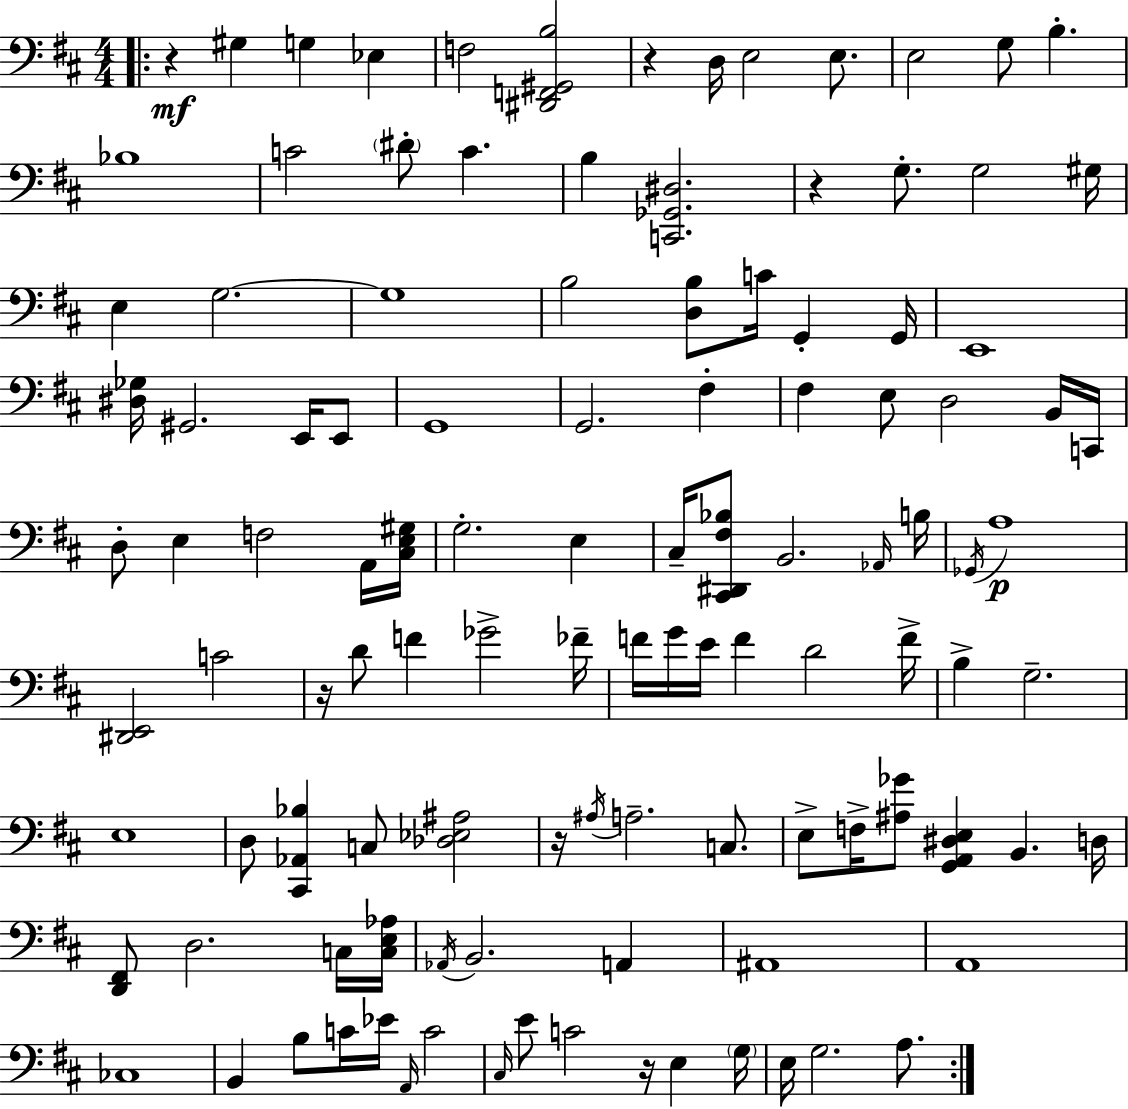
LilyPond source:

{
  \clef bass
  \numericTimeSignature
  \time 4/4
  \key d \major
  \repeat volta 2 { \bar ".|:" r4\mf gis4 g4 ees4 | f2 <dis, f, gis, b>2 | r4 d16 e2 e8. | e2 g8 b4.-. | \break bes1 | c'2 \parenthesize dis'8-. c'4. | b4 <c, ges, dis>2. | r4 g8.-. g2 gis16 | \break e4 g2.~ | g1 | b2 <d b>8 c'16 g,4-. g,16 | e,1 | \break <dis ges>16 gis,2. e,16 e,8 | g,1 | g,2. fis4-. | fis4 e8 d2 b,16 c,16 | \break d8-. e4 f2 a,16 <cis e gis>16 | g2.-. e4 | cis16-- <cis, dis, fis bes>8 b,2. \grace { aes,16 } b16 | \acciaccatura { ges,16 }\p a1 | \break <dis, e,>2 c'2 | r16 d'8 f'4 ges'2-> fes'16-- | f'16 g'16 e'16 f'4 d'2 f'16-> | b4-> g2.-- | \break e1 | d8 <cis, aes, bes>4 c8 <des ees ais>2 | r16 \acciaccatura { ais16 } a2.-- c8. | e8-> f16-> <ais ges'>8 <g, a, dis e>4 b,4. d16 | \break <d, fis,>8 d2. c16 <c e aes>16 | \acciaccatura { aes,16 } b,2. a,4 | ais,1 | a,1 | \break ces1 | b,4 b8 c'16 ees'16 \grace { a,16 } c'2 | \grace { cis16 } e'8 c'2 r16 e4 \parenthesize g16 | e16 g2. a8. | \break }
}